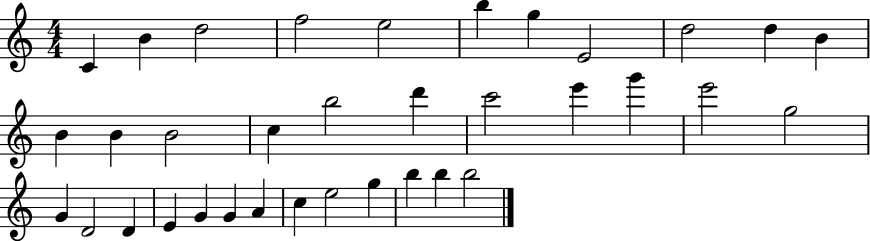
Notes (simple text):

C4/q B4/q D5/h F5/h E5/h B5/q G5/q E4/h D5/h D5/q B4/q B4/q B4/q B4/h C5/q B5/h D6/q C6/h E6/q G6/q E6/h G5/h G4/q D4/h D4/q E4/q G4/q G4/q A4/q C5/q E5/h G5/q B5/q B5/q B5/h